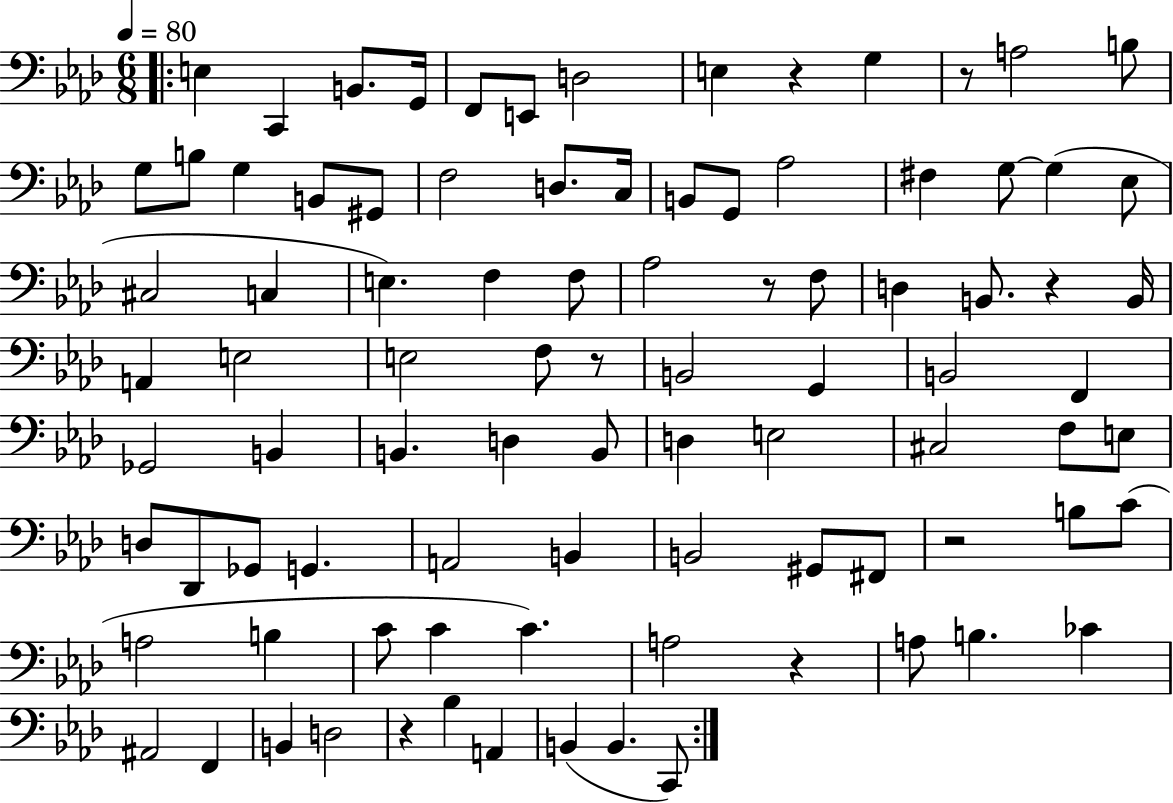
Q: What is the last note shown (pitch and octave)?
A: C2